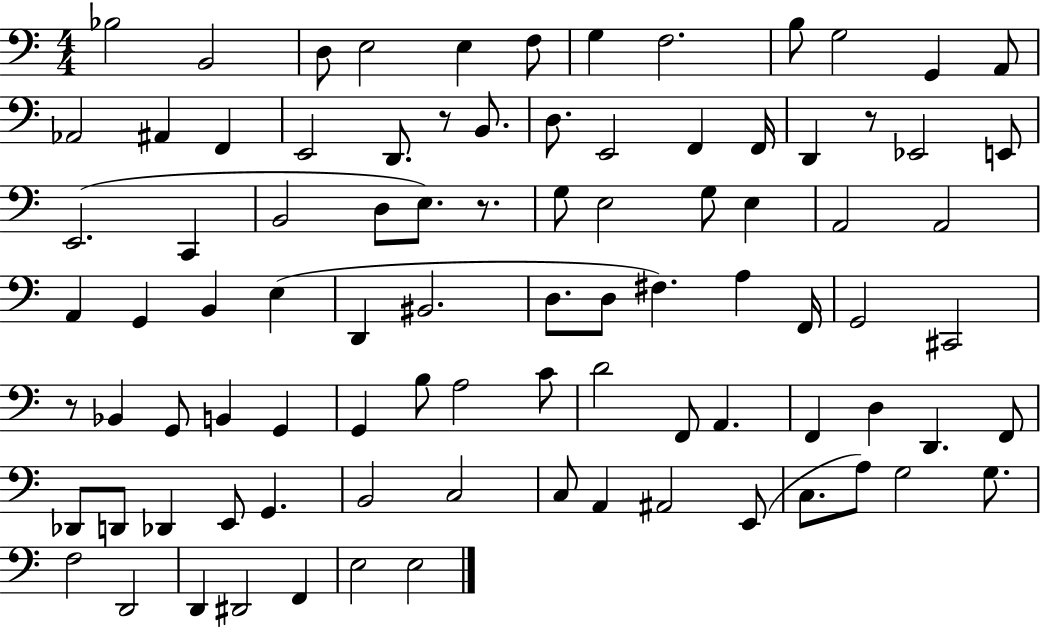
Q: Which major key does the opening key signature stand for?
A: C major